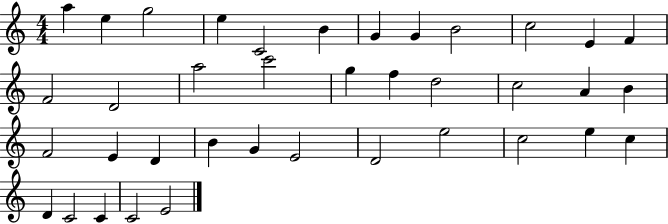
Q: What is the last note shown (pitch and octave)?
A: E4